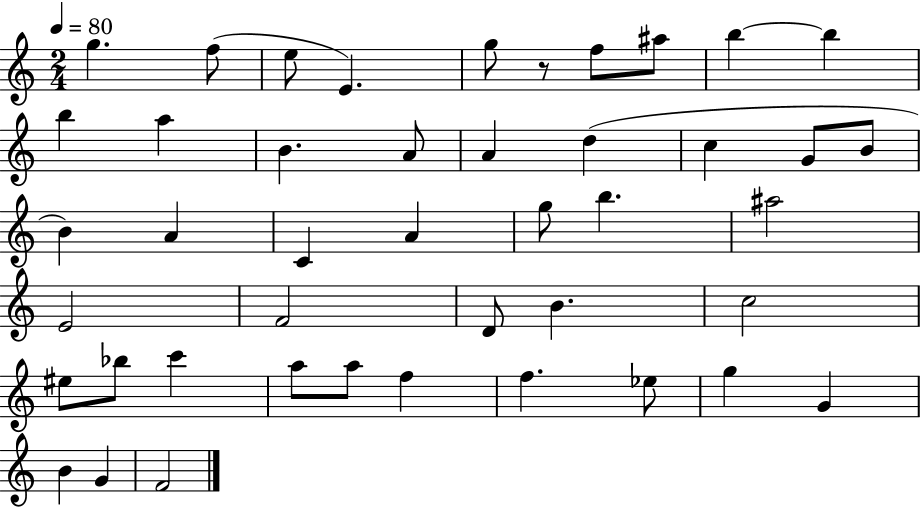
G5/q. F5/e E5/e E4/q. G5/e R/e F5/e A#5/e B5/q B5/q B5/q A5/q B4/q. A4/e A4/q D5/q C5/q G4/e B4/e B4/q A4/q C4/q A4/q G5/e B5/q. A#5/h E4/h F4/h D4/e B4/q. C5/h E#5/e Bb5/e C6/q A5/e A5/e F5/q F5/q. Eb5/e G5/q G4/q B4/q G4/q F4/h